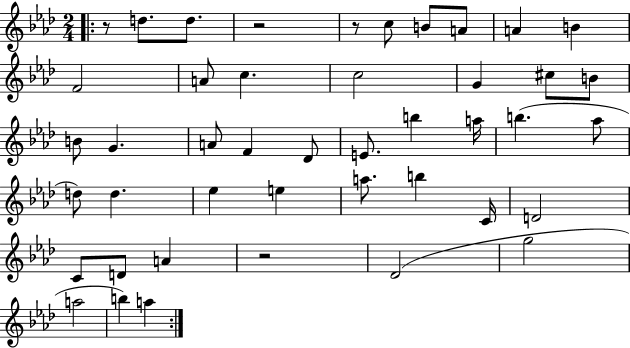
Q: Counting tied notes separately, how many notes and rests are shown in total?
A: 44